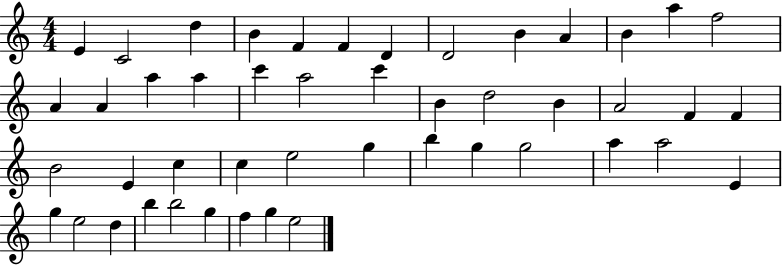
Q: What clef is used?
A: treble